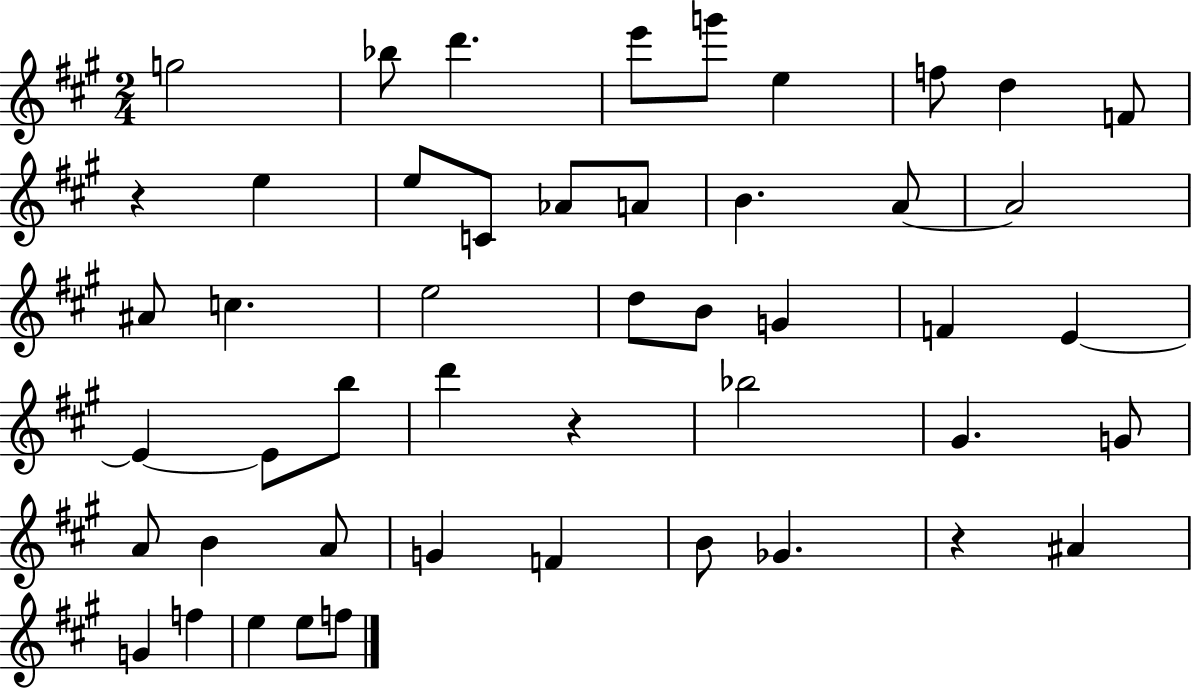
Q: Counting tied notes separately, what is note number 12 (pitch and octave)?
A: C4